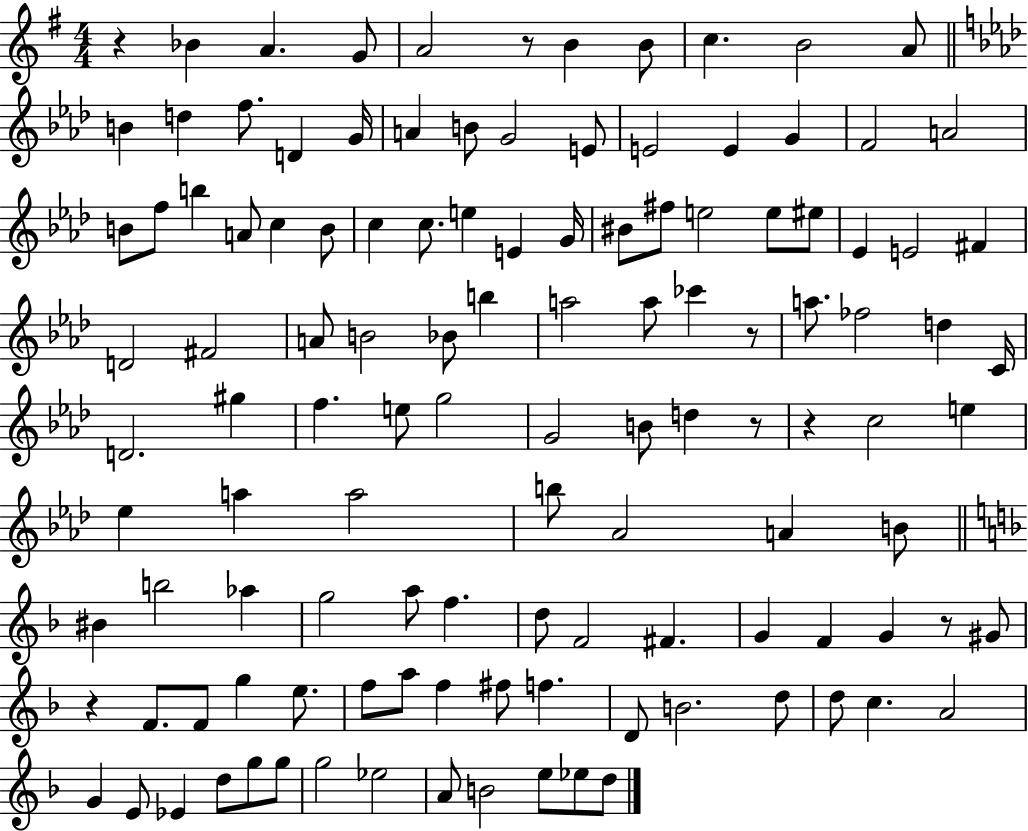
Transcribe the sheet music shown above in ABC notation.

X:1
T:
M:4/4
L:1/8
K:G
z2 _B2 A3 G | A4 z B2 B | c3 B4 A ||
K:Ab
=B2 =d2 f3/2 =D2 G/2 | =A2 =B G4 =E | =E4 =E2 G2 | F4 =A4 |
=B f =b2 =A c2 =B | c2 c3/2 =e2 =E2 G/2 | ^B ^f =e4 =e ^e | E2 =E4 ^F2 |
=D4 ^F4 | =A =B4 _B =b2 | =a4 =a _c'2 z | =a3/2 _f4 =d2 C/2 |
=D6 ^g2 | f3 =e g4 | G4 =B =d2 z | z2 c4 =e2 |
e2 =a2 =a4 | =b A4 =A2 =B ||
K:F
^B2 =b4 _a2 | g4 a f3 | d F4 ^F3 | G2 F2 G2 z ^G |
z2 F3/2 F g2 e3/2 | f a f2 ^f =f3 | D =B6 d | d c3 A4 |
G2 E _E2 d g g | g4 _e4 | A =B4 e _e d |]